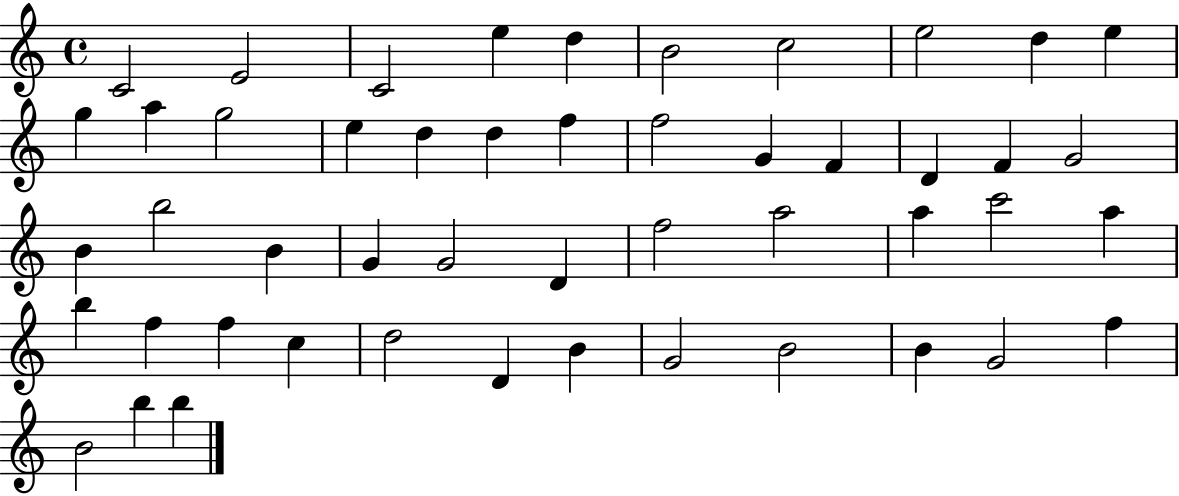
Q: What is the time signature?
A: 4/4